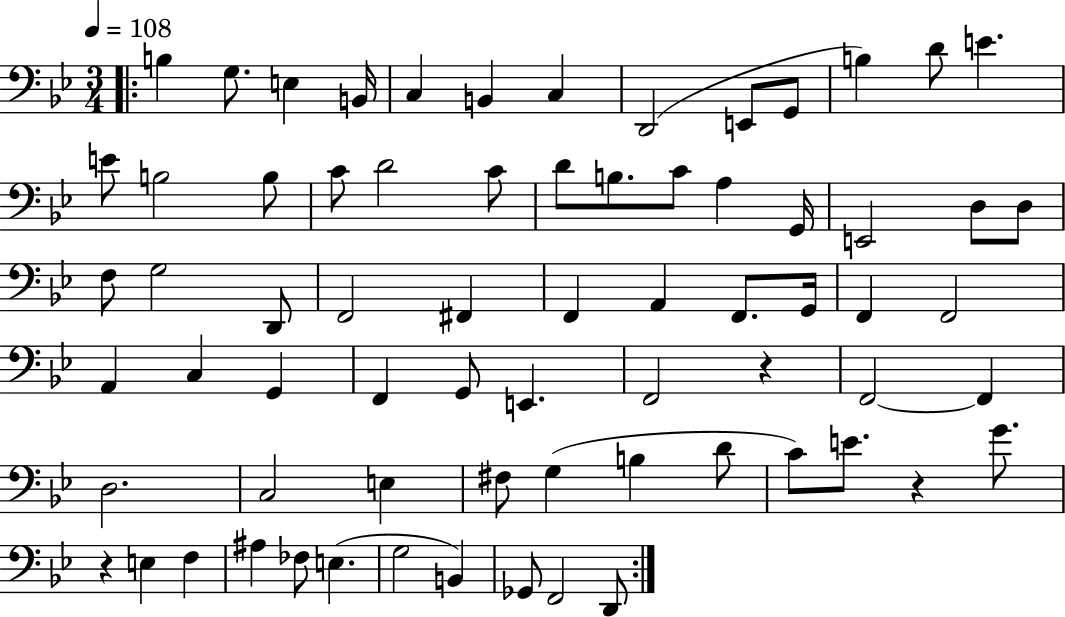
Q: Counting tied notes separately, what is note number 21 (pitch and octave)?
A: B3